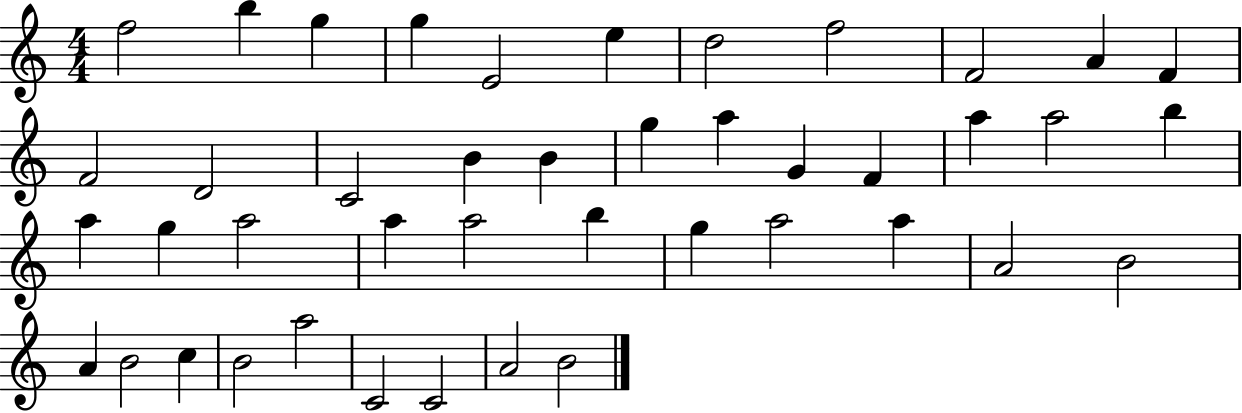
{
  \clef treble
  \numericTimeSignature
  \time 4/4
  \key c \major
  f''2 b''4 g''4 | g''4 e'2 e''4 | d''2 f''2 | f'2 a'4 f'4 | \break f'2 d'2 | c'2 b'4 b'4 | g''4 a''4 g'4 f'4 | a''4 a''2 b''4 | \break a''4 g''4 a''2 | a''4 a''2 b''4 | g''4 a''2 a''4 | a'2 b'2 | \break a'4 b'2 c''4 | b'2 a''2 | c'2 c'2 | a'2 b'2 | \break \bar "|."
}